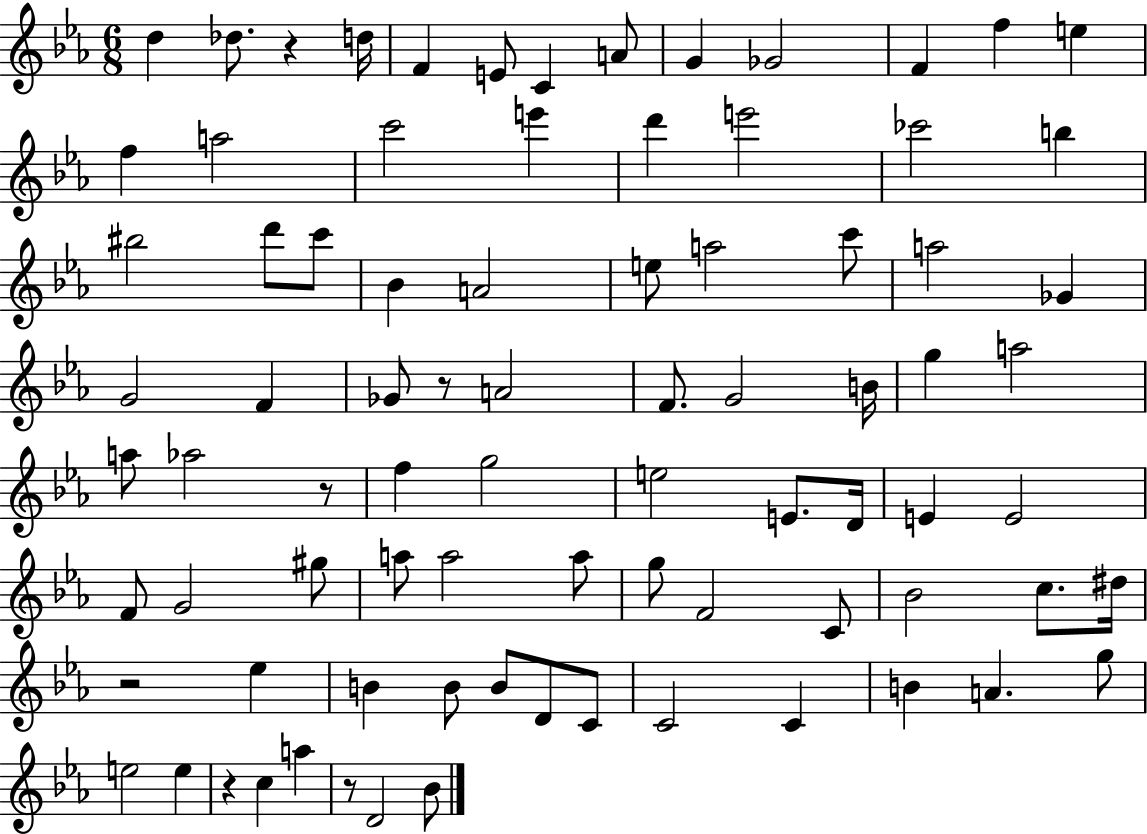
X:1
T:
M:6/8
L:1/8
K:Eb
d2 _d3/2 z2 =d/2 | F2 =E C2 =A | G2 _G4 | F2 f2 =e2 |
f2 =a4 | c'4 =e'2 | d'2 =e'4 | _c'4 =b2 |
^b4 d' c' | B2 =A4 | =e =a4 c' | =a4 _G2 |
G4 F2 | _G z =A4 | F3/2 G4 =B/2 | g2 =a4 |
=a _a4 z | f2 g4 | =e4 =E3/2 D/2 | =E2 =E4 |
F G4 ^g | =a =a4 =a | g F4 C | B4 c3/2 ^d/2 |
z4 e2 | =B2 =B =B D C | C4 C2 | =B2 =A3 g |
=e4 =e2 | z2 c2 =a2 | z D4 B |]